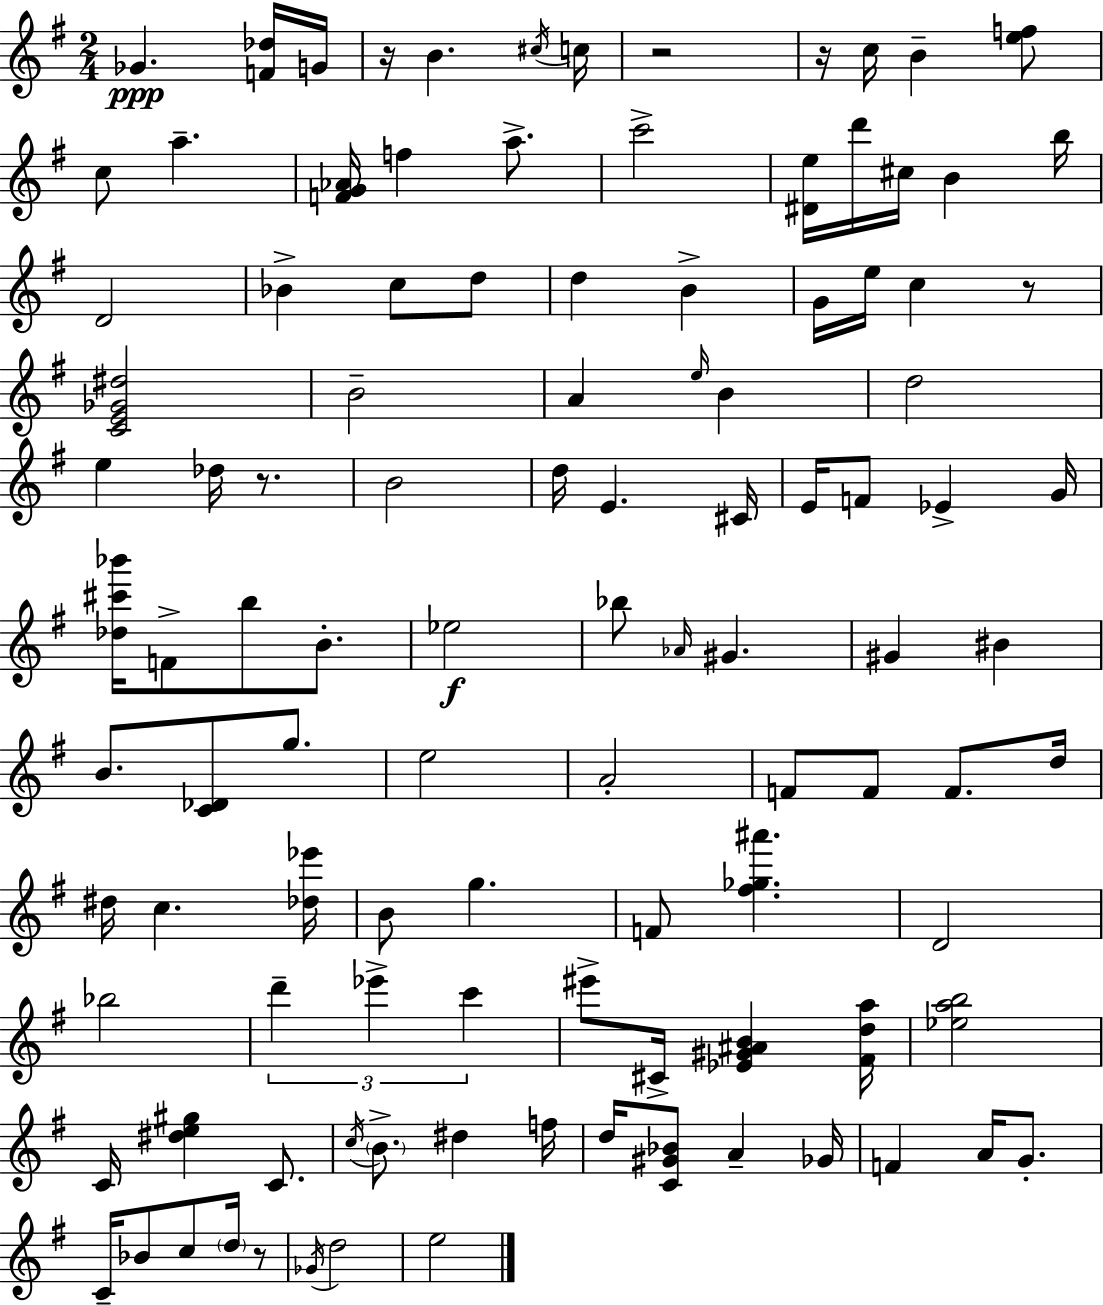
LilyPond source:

{
  \clef treble
  \numericTimeSignature
  \time 2/4
  \key g \major
  ges'4.\ppp <f' des''>16 g'16 | r16 b'4. \acciaccatura { cis''16 } c''16 | r2 | r16 c''16 b'4-- <e'' f''>8 | \break c''8 a''4.-- | <f' g' aes'>16 f''4 a''8.-> | c'''2-> | <dis' e''>16 d'''16 cis''16 b'4 b''16 | \break d'2 | bes'4-> c''8 d''8 | d''4 b'4-> | g'16 e''16 c''4 r8 | \break <c' e' ges' dis''>2 | b'2-- | a'4 \grace { e''16 } b'4 | d''2 | \break e''4 des''16 r8. | b'2 | d''16 e'4. cis'16 | e'16 f'8 ees'4-> g'16 | \break <des'' cis''' bes'''>16 f'8-> b''8 b'8.-. | ees''2\f | bes''8 \grace { aes'16 } gis'4. | gis'4 bis'4 | \break b'8. <c' des'>8 g''8. | e''2 | a'2-. | f'8 f'8 f'8. d''16 | \break dis''16 c''4. <des'' ees'''>16 | b'8 g''4. | f'8 <fis'' ges'' ais'''>4. | d'2 | \break bes''2 | \tuplet 3/2 { d'''4-- ees'''4-> c'''4 } | eis'''8-> cis'16-> <ees' gis' ais' b'>4 <fis' d'' a''>16 | <ees'' a'' b''>2 | \break c'16 <dis'' e'' gis''>4 c'8. | \acciaccatura { c''16 } \parenthesize b'8.-> dis''4 f''16 | d''16 <c' gis' bes'>8 a'4-- ges'16 | f'4 a'16 g'8.-. | \break c'16-- bes'8 c''8 \parenthesize d''16 r8 | \acciaccatura { ges'16 } d''2 | e''2 | \bar "|."
}